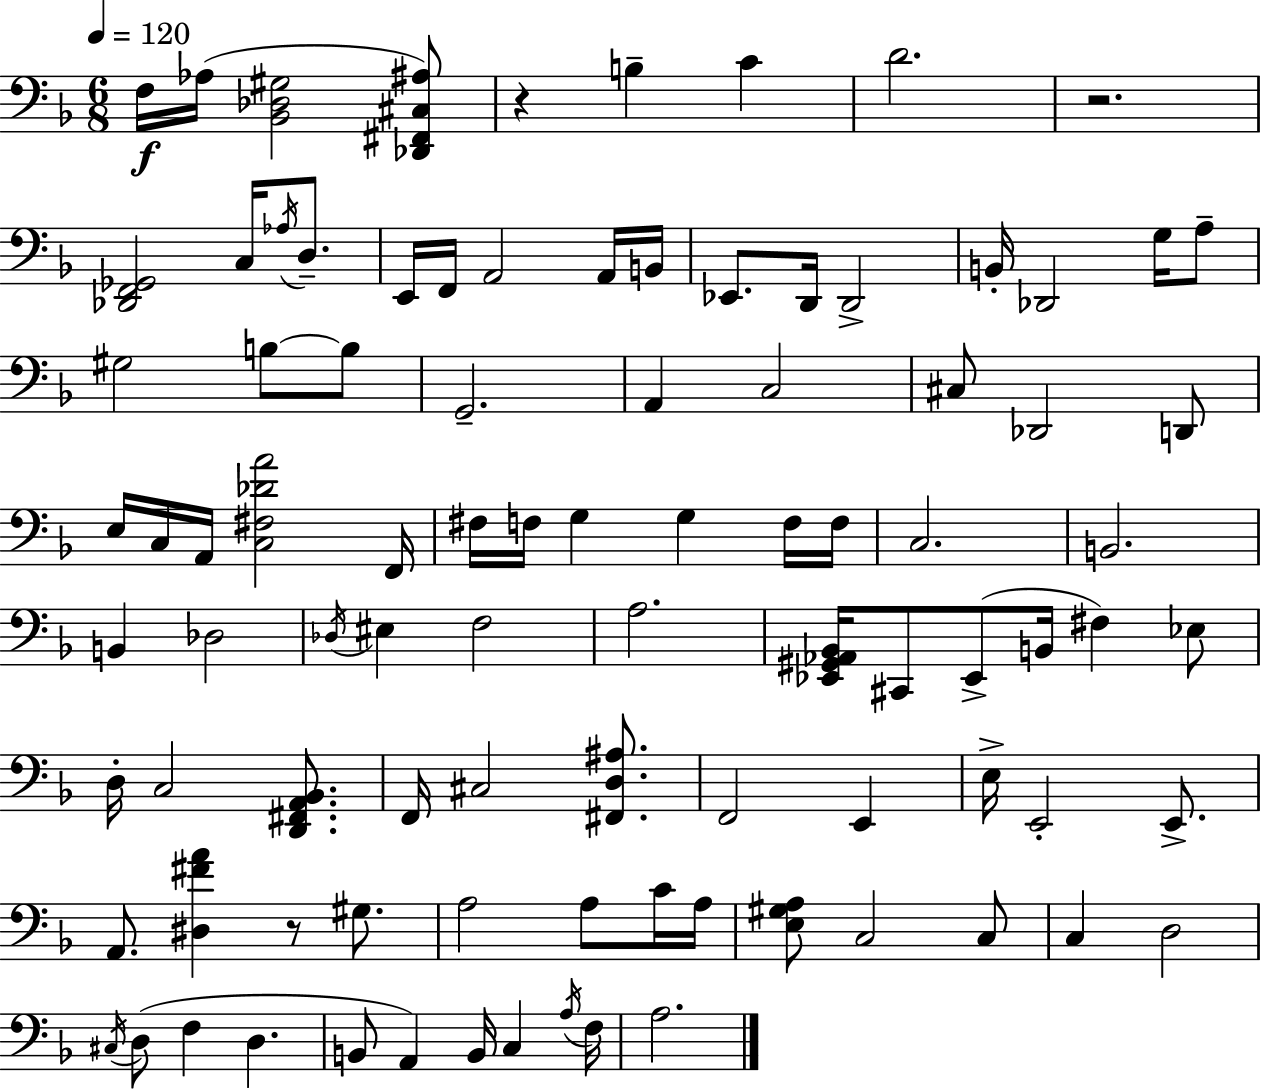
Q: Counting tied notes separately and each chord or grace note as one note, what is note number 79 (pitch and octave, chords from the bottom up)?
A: C3